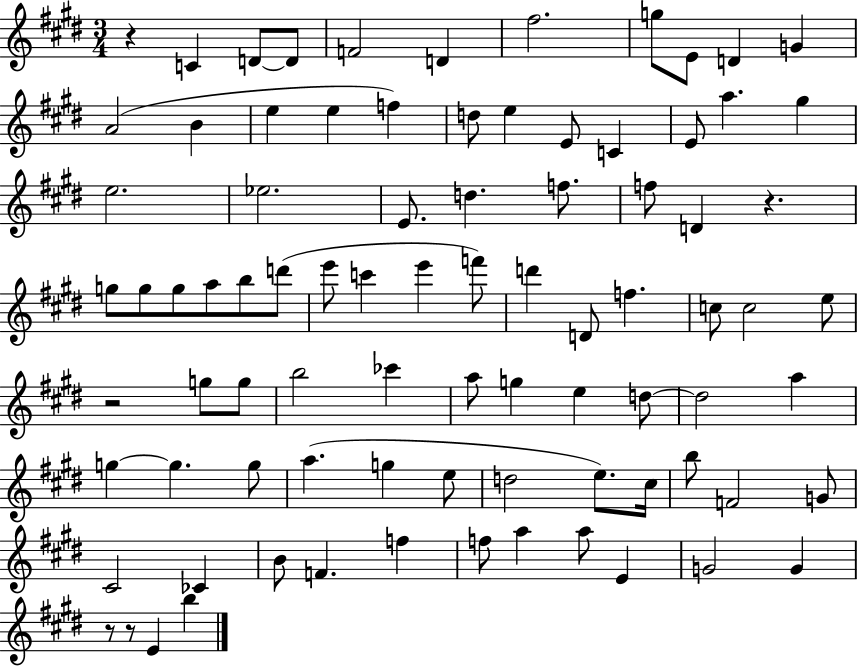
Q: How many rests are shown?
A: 5